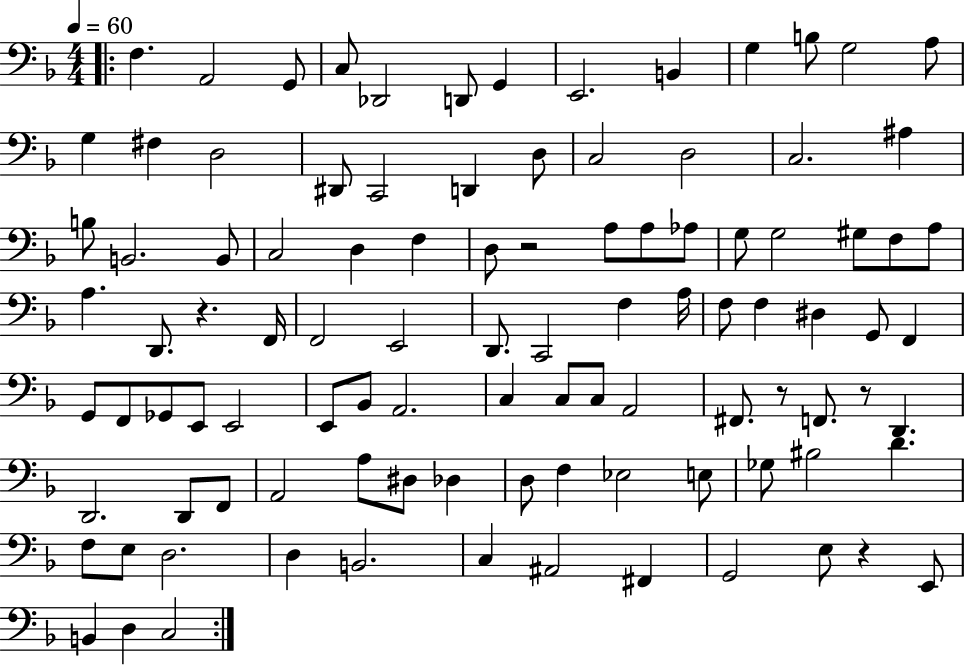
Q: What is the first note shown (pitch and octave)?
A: F3